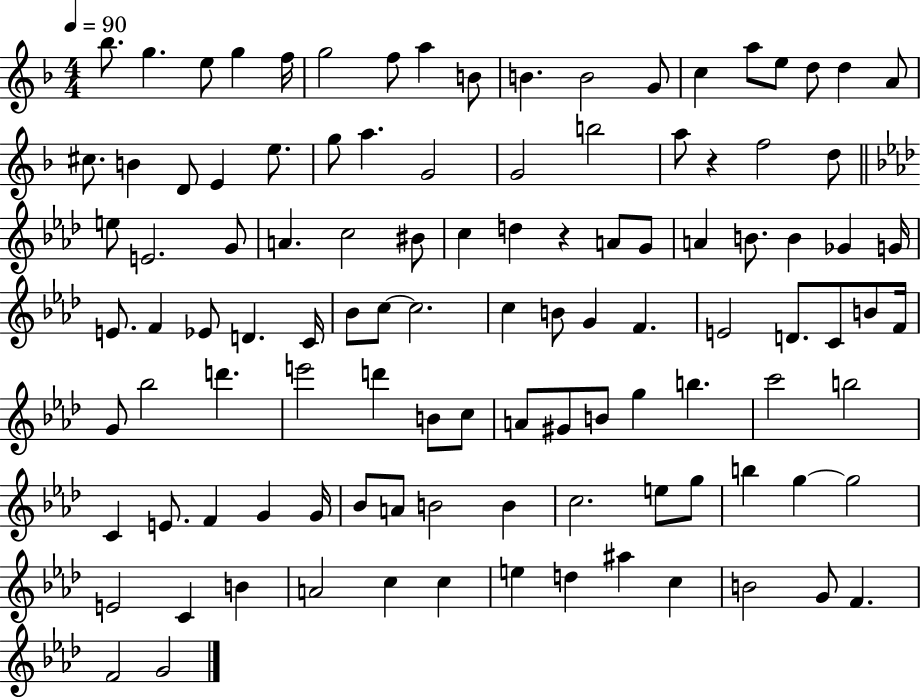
{
  \clef treble
  \numericTimeSignature
  \time 4/4
  \key f \major
  \tempo 4 = 90
  bes''8. g''4. e''8 g''4 f''16 | g''2 f''8 a''4 b'8 | b'4. b'2 g'8 | c''4 a''8 e''8 d''8 d''4 a'8 | \break cis''8. b'4 d'8 e'4 e''8. | g''8 a''4. g'2 | g'2 b''2 | a''8 r4 f''2 d''8 | \break \bar "||" \break \key f \minor e''8 e'2. g'8 | a'4. c''2 bis'8 | c''4 d''4 r4 a'8 g'8 | a'4 b'8. b'4 ges'4 g'16 | \break e'8. f'4 ees'8 d'4. c'16 | bes'8 c''8~ c''2. | c''4 b'8 g'4 f'4. | e'2 d'8. c'8 b'8 f'16 | \break g'8 bes''2 d'''4. | e'''2 d'''4 b'8 c''8 | a'8 gis'8 b'8 g''4 b''4. | c'''2 b''2 | \break c'4 e'8. f'4 g'4 g'16 | bes'8 a'8 b'2 b'4 | c''2. e''8 g''8 | b''4 g''4~ g''2 | \break e'2 c'4 b'4 | a'2 c''4 c''4 | e''4 d''4 ais''4 c''4 | b'2 g'8 f'4. | \break f'2 g'2 | \bar "|."
}